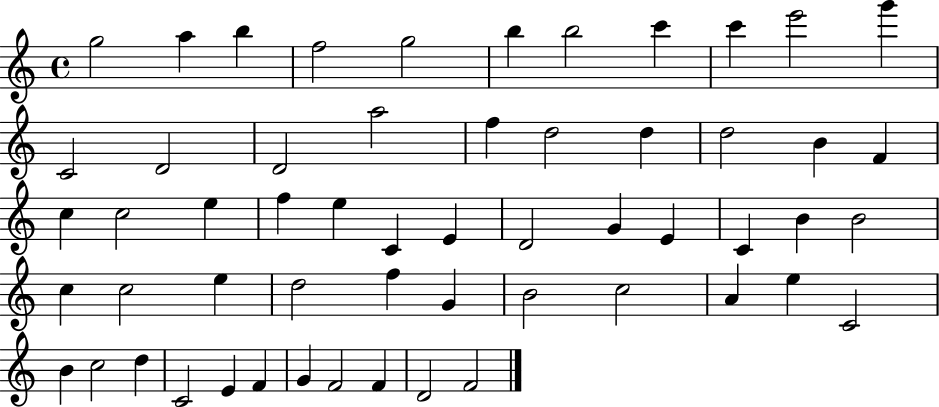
{
  \clef treble
  \time 4/4
  \defaultTimeSignature
  \key c \major
  g''2 a''4 b''4 | f''2 g''2 | b''4 b''2 c'''4 | c'''4 e'''2 g'''4 | \break c'2 d'2 | d'2 a''2 | f''4 d''2 d''4 | d''2 b'4 f'4 | \break c''4 c''2 e''4 | f''4 e''4 c'4 e'4 | d'2 g'4 e'4 | c'4 b'4 b'2 | \break c''4 c''2 e''4 | d''2 f''4 g'4 | b'2 c''2 | a'4 e''4 c'2 | \break b'4 c''2 d''4 | c'2 e'4 f'4 | g'4 f'2 f'4 | d'2 f'2 | \break \bar "|."
}